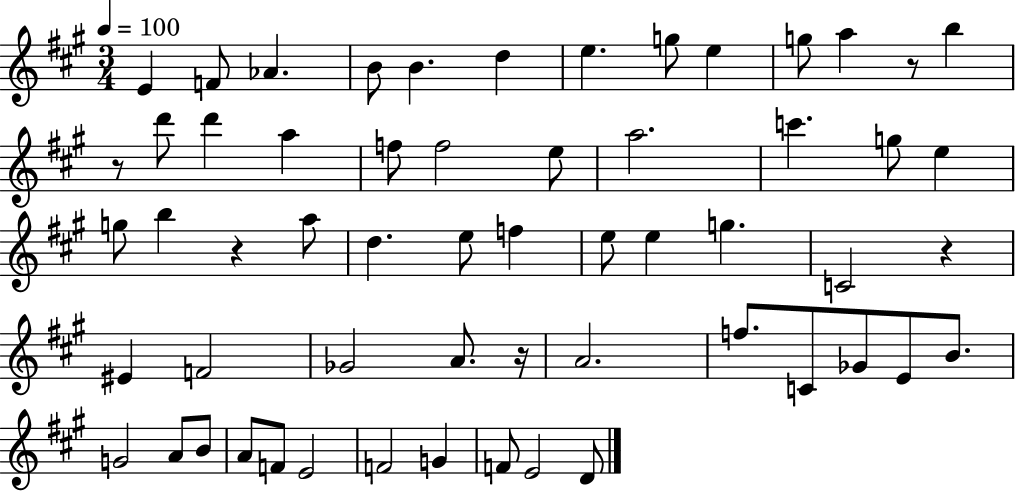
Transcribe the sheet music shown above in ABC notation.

X:1
T:
M:3/4
L:1/8
Q:1/4=100
K:A
E2 =F _A3 | B B3 d2 | e3 =g e2 | =g a2 z b2 |
z d' d'2 a2 | =f =f4 e | a6 | =c'3 =g e2 |
=g b2 z2 a | d3 e =f2 | e e2 =g3 | =C4 z2 |
^E2 =F4 | _G4 A3/2 z/2 | A6 | =f3/2 =C _G E B3/2 |
=G4 A B | A =F E4 | =F4 =G2 | =F E4 D |]